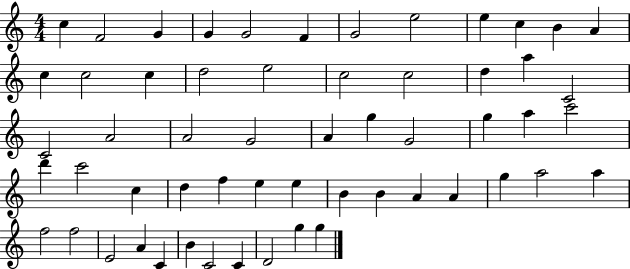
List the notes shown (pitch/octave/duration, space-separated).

C5/q F4/h G4/q G4/q G4/h F4/q G4/h E5/h E5/q C5/q B4/q A4/q C5/q C5/h C5/q D5/h E5/h C5/h C5/h D5/q A5/q C4/h C4/h A4/h A4/h G4/h A4/q G5/q G4/h G5/q A5/q C6/h D6/q C6/h C5/q D5/q F5/q E5/q E5/q B4/q B4/q A4/q A4/q G5/q A5/h A5/q F5/h F5/h E4/h A4/q C4/q B4/q C4/h C4/q D4/h G5/q G5/q